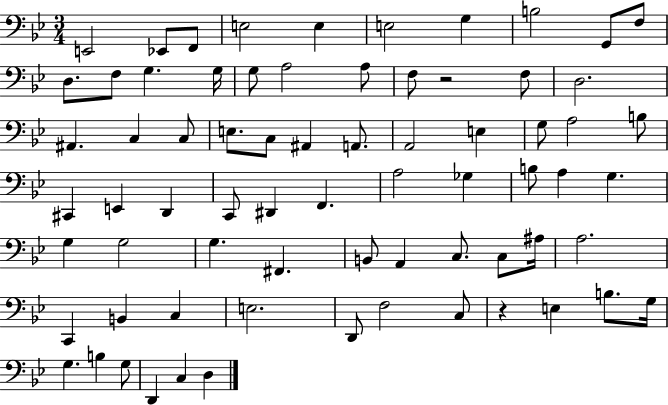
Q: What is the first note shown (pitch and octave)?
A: E2